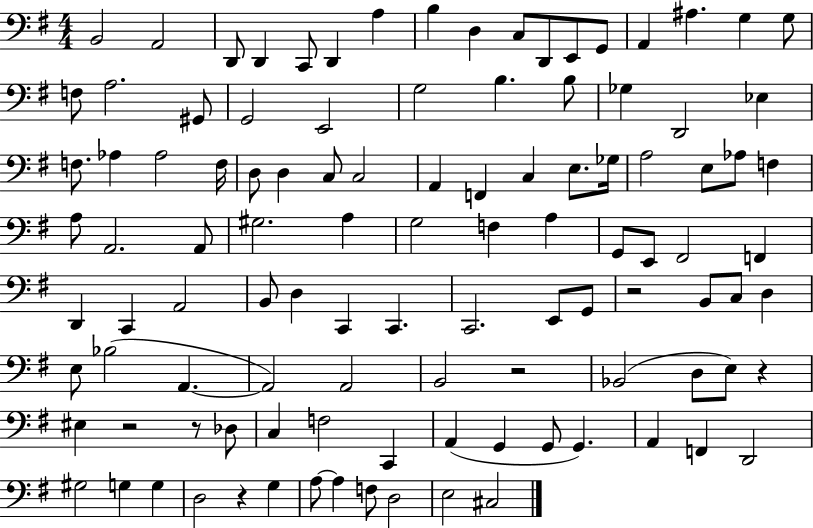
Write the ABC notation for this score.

X:1
T:
M:4/4
L:1/8
K:G clef=bass
B,,4 A,,4 | D,, D,,2 C,, D,,2 A,2 | B,2 D,2 C, D,, E,, G,, | A,,2 ^A,3 G,2 G, |
=F, A,6 ^G,, | G,,4 E,,4 | G,4 B,3 B, | _G,2 D,,4 _E,2 |
=F,3/2 _A,2 _A,4 =F,/2 | D, D,2 C, C,4 | A,,2 =F,,2 C,2 E,3/2 _G,/2 | A,4 E, _A, =F,2 |
A, A,,6 A,, | ^G,6 A,2 | G,4 =F,2 A,2 | G,, E,, F,,4 =F,,2 |
D,,2 C,,2 A,,4 | B,, D,2 C,,2 C,,3 | C,,6 E,, G,, | z4 B,, C, D,2 |
E, (_B,4 A,,3- | A,,4) A,,4 | B,,4 z4 | (_B,,4 D, E,) z2 |
^E,2 z4 z _D, | C,2 =F,4 C,,2 | (A,,2 G,,2 G,, G,,3) | A,,2 =F,,2 D,,4 |
^G,4 =G,2 =G,2 | D,4 z2 G,2 | A,- A,2 =F, D,4 | E,4 ^C,4 |]